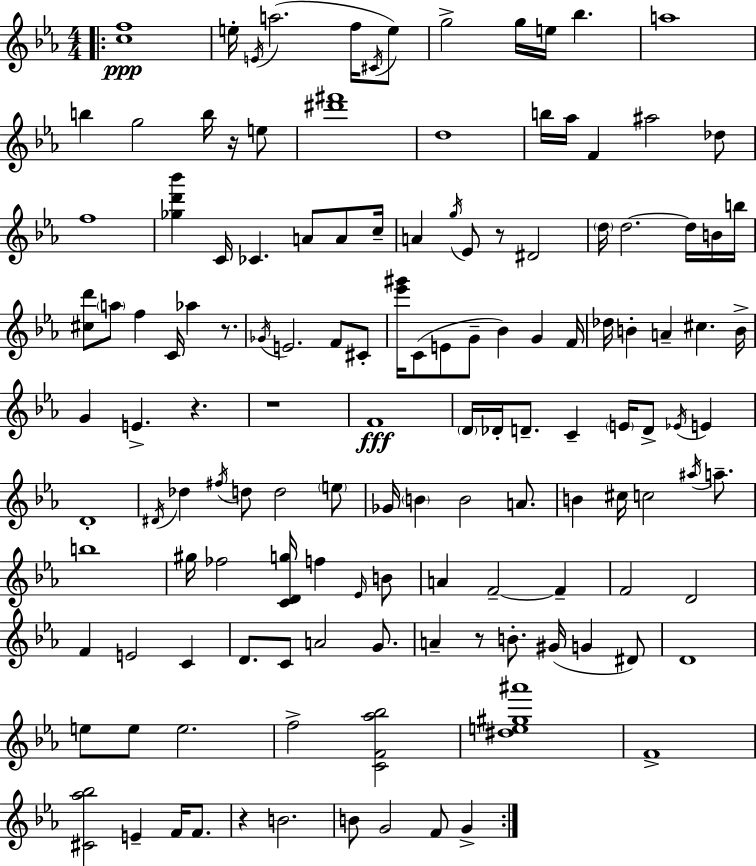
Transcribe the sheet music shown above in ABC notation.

X:1
T:
M:4/4
L:1/8
K:Cm
|: !ppp![cf]8 | .=e/2 {/=E/2} (=a6 f/2 {/^C/2} =e) | !accent!g4 g/2 =e/2 b3 | =a8 |
=b2 g4 =b/2 z/2 =e | [^d'^f']8 | d8 | =b/2 a/2 F2 ^a4 _d |
f8 | [_gd'b']2 C/2 _C3 =A =A !tenuto!=c/2 | =A2 {/g/2} E z ^D4 | d/2 d6- d/2 =B/2 =b/2 |
[^cd'] =a f2 =C/2 _a2 z3/2 | {/_G/2} =E6 F .^C | [e'^g']/2 (C =E !tenuto!=G B2) =G2 F/2 | _d/2 .=B2 !tenuto!=A2 ^c3 !accent!=B/2 |
G2 !accent!=E3 z3 | z8 | !fff!F8 | D/2 ._D/2 !tenuto!=D3/2 !tenuto!C2 =E/2 !accent!=D {/_E/2} =E2 |
.D8 | {/^D/2} _d2 {/^f/2} =d =d4 =e | _G/2 =B2 =B4 =A3/2 | =B2 ^c/2 =c4 {/^a/2} !tenuto!=a3/2 |
=b8 | ^g/2 _f4 [CD=g]/2 =f2 {E/2} =B | =A2 !tenuto!F4- !tenuto!F2 | F4 D4 |
F2 =E4 C2 | D3/2 C =A4 G3/2 | !tenuto!=A2 z .=B3/2 (^G/2 =G2 ^D) | D8 |
=e =e =e6 | !accent!f4 [CFab]4 | [^d=e^g^a']8 | !accent!F8 |
[^Cab]4 !tenuto!=E2 F/2 F3/2 | z2 =B6 | =B G4 F !accent!G2 :|